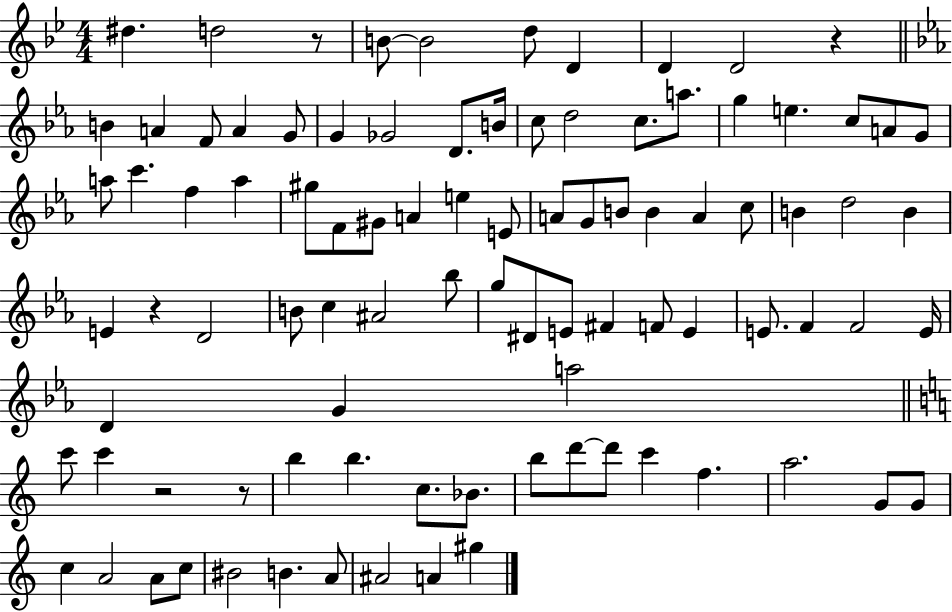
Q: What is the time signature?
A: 4/4